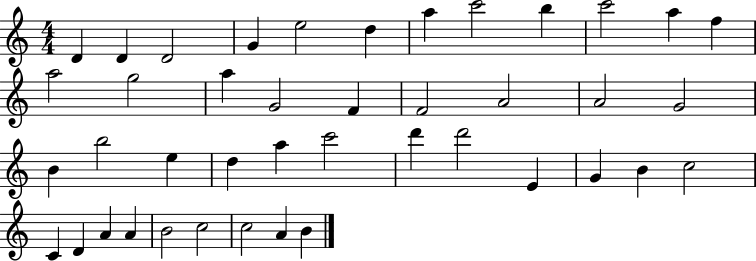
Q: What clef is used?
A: treble